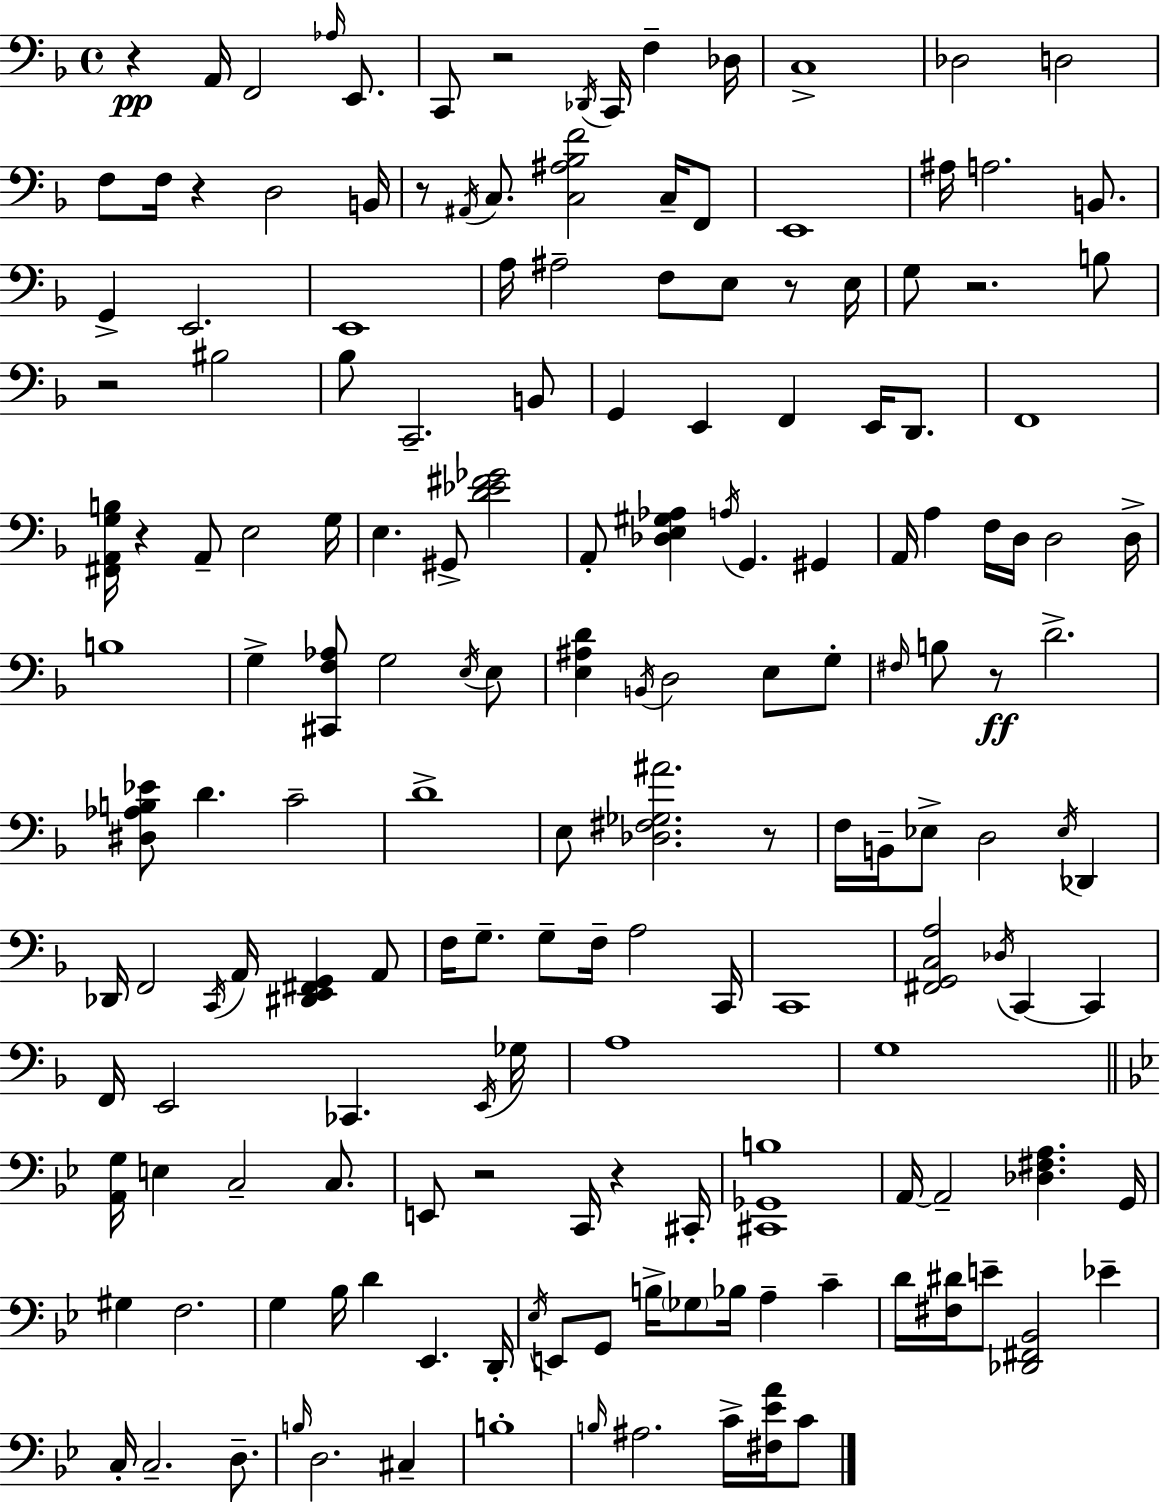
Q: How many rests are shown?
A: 12